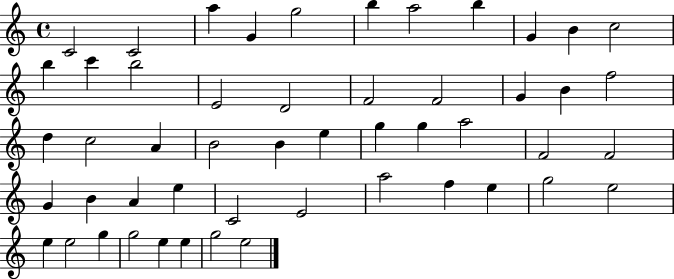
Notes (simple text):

C4/h C4/h A5/q G4/q G5/h B5/q A5/h B5/q G4/q B4/q C5/h B5/q C6/q B5/h E4/h D4/h F4/h F4/h G4/q B4/q F5/h D5/q C5/h A4/q B4/h B4/q E5/q G5/q G5/q A5/h F4/h F4/h G4/q B4/q A4/q E5/q C4/h E4/h A5/h F5/q E5/q G5/h E5/h E5/q E5/h G5/q G5/h E5/q E5/q G5/h E5/h